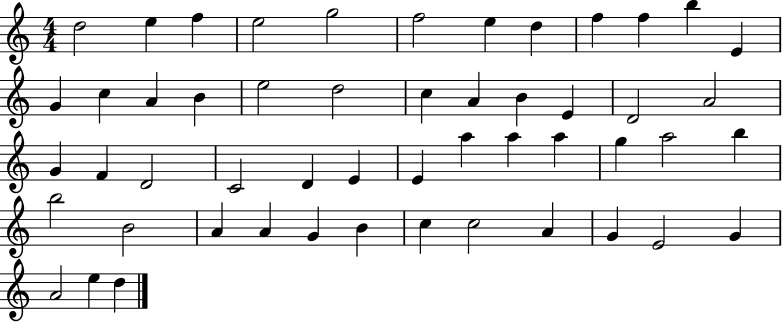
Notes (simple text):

D5/h E5/q F5/q E5/h G5/h F5/h E5/q D5/q F5/q F5/q B5/q E4/q G4/q C5/q A4/q B4/q E5/h D5/h C5/q A4/q B4/q E4/q D4/h A4/h G4/q F4/q D4/h C4/h D4/q E4/q E4/q A5/q A5/q A5/q G5/q A5/h B5/q B5/h B4/h A4/q A4/q G4/q B4/q C5/q C5/h A4/q G4/q E4/h G4/q A4/h E5/q D5/q